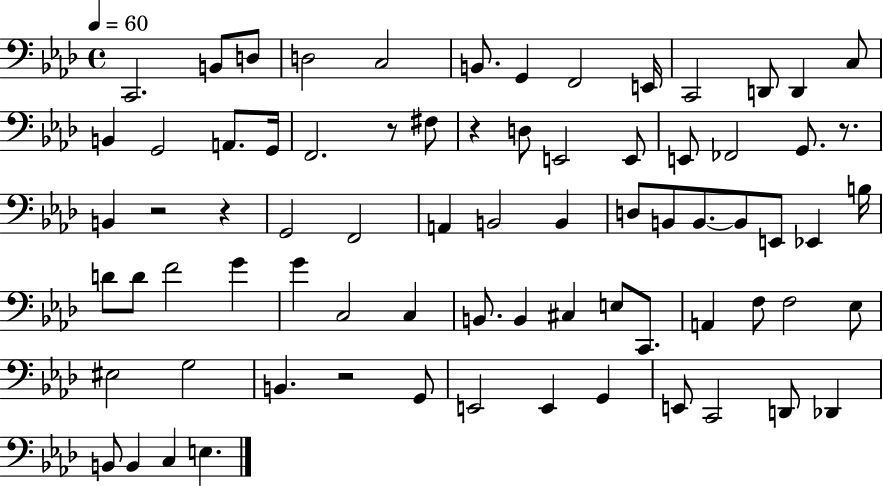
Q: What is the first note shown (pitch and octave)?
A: C2